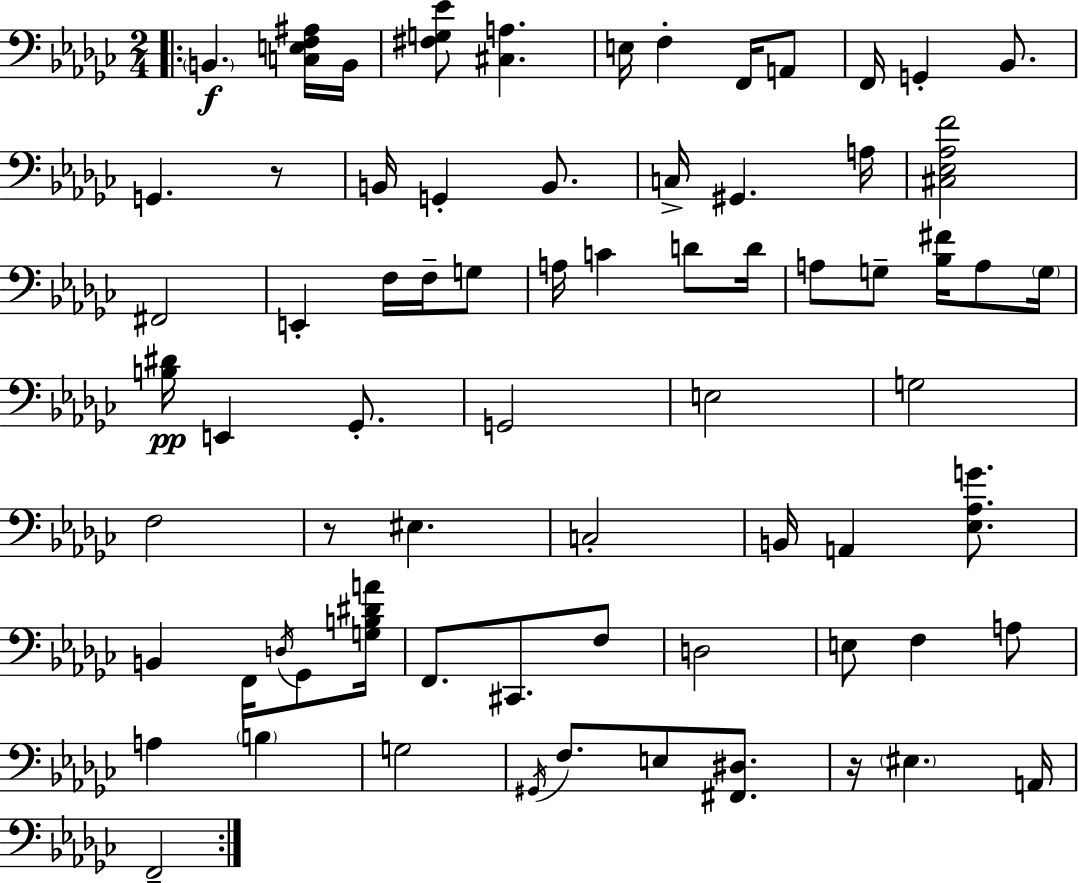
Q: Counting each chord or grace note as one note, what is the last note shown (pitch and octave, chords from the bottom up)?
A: F2